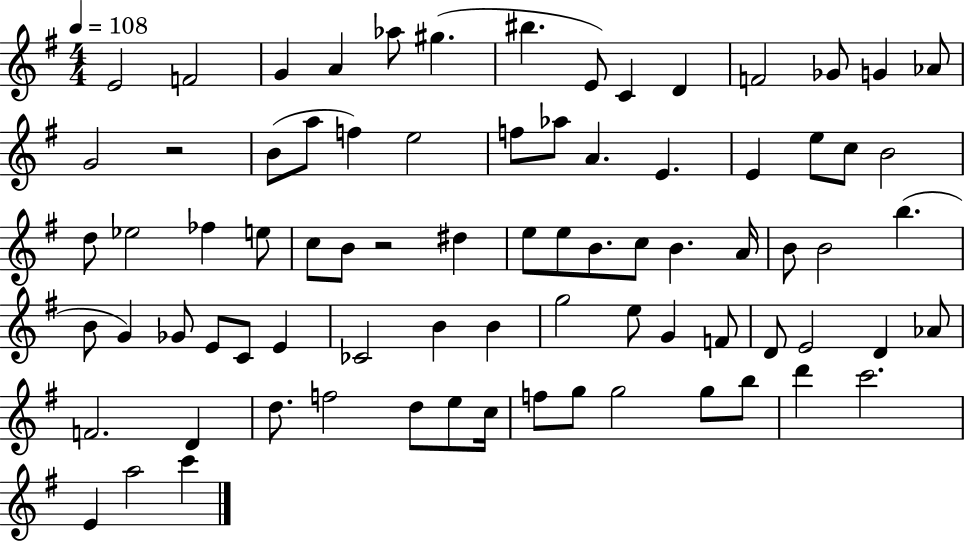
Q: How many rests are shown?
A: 2